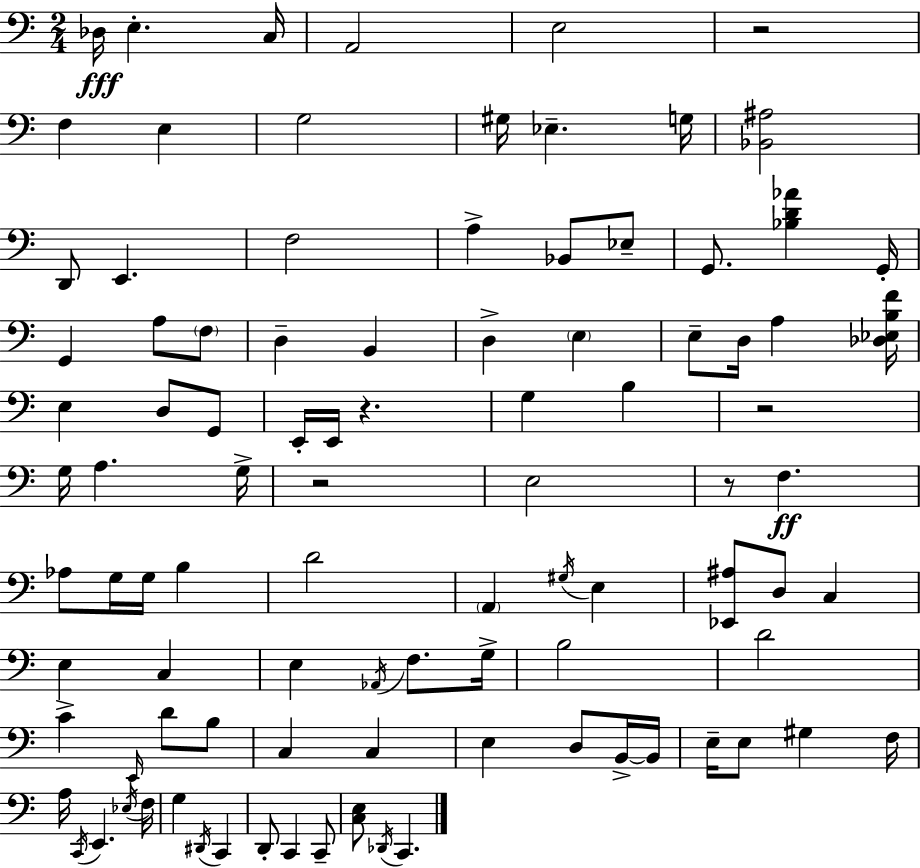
{
  \clef bass
  \numericTimeSignature
  \time 2/4
  \key a \minor
  des16\fff e4.-. c16 | a,2 | e2 | r2 | \break f4 e4 | g2 | gis16 ees4.-- g16 | <bes, ais>2 | \break d,8 e,4. | f2 | a4-> bes,8 ees8-- | g,8. <bes d' aes'>4 g,16-. | \break g,4 a8 \parenthesize f8 | d4-- b,4 | d4-> \parenthesize e4 | e8-- d16 a4 <des ees b f'>16 | \break e4 d8 g,8 | e,16-. e,16 r4. | g4 b4 | r2 | \break g16 a4. g16-> | r2 | e2 | r8 f4.\ff | \break aes8 g16 g16 b4 | d'2 | \parenthesize a,4 \acciaccatura { gis16 } e4 | <ees, ais>8 d8 c4 | \break e4 c4 | e4 \acciaccatura { aes,16 } f8. g16-> | b2 | d'2 | \break c'4-> \grace { e,16 } d'8 b8 | c4 c4 | e4 d8 b,16->~ b,16 | e16-- e8 gis4 f16 | \break a16 \acciaccatura { c,16 } e,4. \acciaccatura { ees16 } f16 | g4 \acciaccatura { dis,16 } c,4 | d,8-. c,4 c,8-- | <c e>8 \acciaccatura { des,16 } c,4. | \break \bar "|."
}